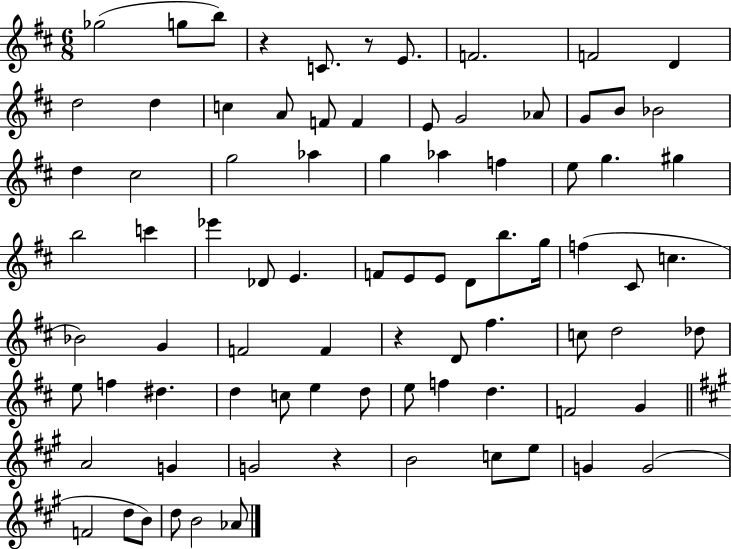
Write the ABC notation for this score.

X:1
T:
M:6/8
L:1/8
K:D
(_g4 =g b) | z2 =C3/2 z E3/2 | =F6 | =F4 D2 |
d4 d2 | =c2 A =F =F2 | E G4 _A | G B _B4 |
d2 c4 | g4 _a2 | g2 _a2 =f2 | e g3 ^g2 |
b4 =c'2 | _e'2 _D =E3 | =F E E D b3/2 g/2 | (=f2 C =c3 |
_B4) G2 | =F4 =F2 | z2 D f3 | =c d4 _d |
e =f2 ^d3 | d2 =c e2 d | e =f2 d3 | =F4 G2 ||
K:A
A4 =G2 | =G4 z2 | B4 =c e | =G2 (=G4 |
=F4 d B) | d B4 _A |]